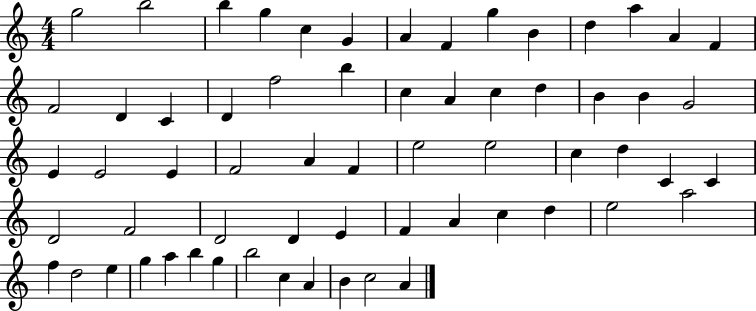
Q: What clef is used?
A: treble